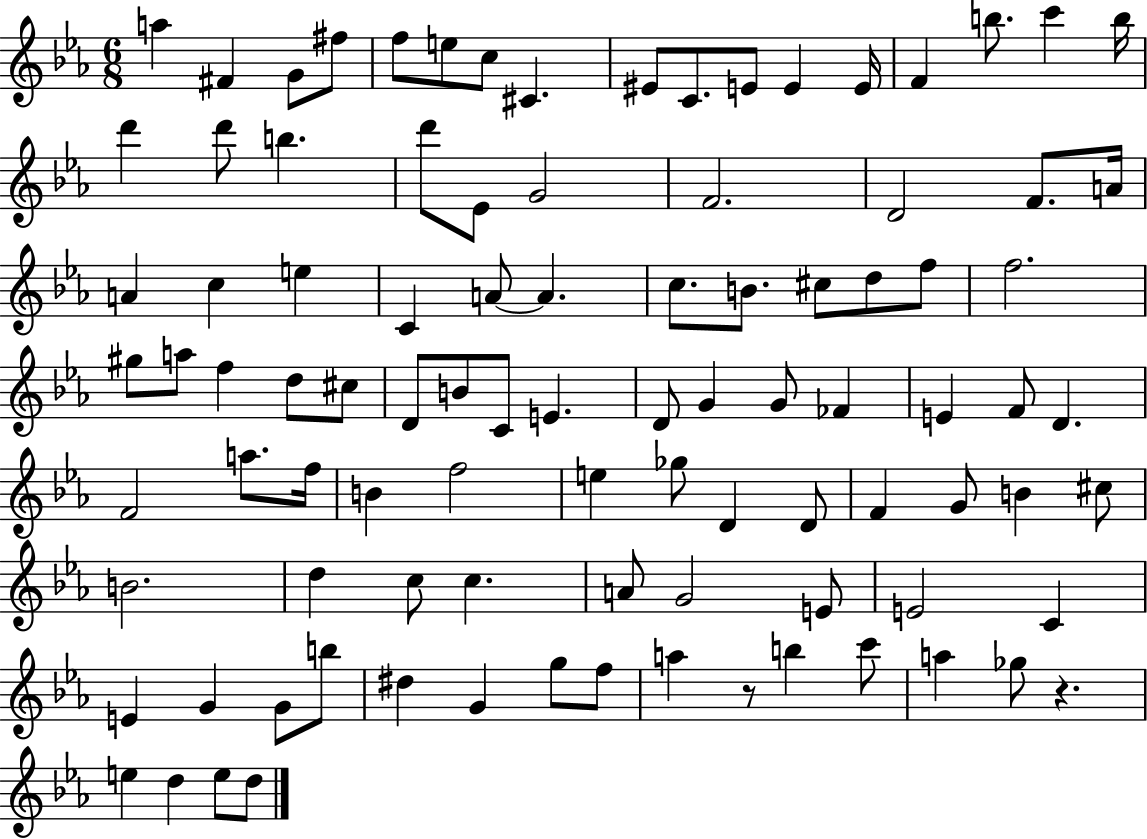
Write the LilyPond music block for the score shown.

{
  \clef treble
  \numericTimeSignature
  \time 6/8
  \key ees \major
  a''4 fis'4 g'8 fis''8 | f''8 e''8 c''8 cis'4. | eis'8 c'8. e'8 e'4 e'16 | f'4 b''8. c'''4 b''16 | \break d'''4 d'''8 b''4. | d'''8 ees'8 g'2 | f'2. | d'2 f'8. a'16 | \break a'4 c''4 e''4 | c'4 a'8~ a'4. | c''8. b'8. cis''8 d''8 f''8 | f''2. | \break gis''8 a''8 f''4 d''8 cis''8 | d'8 b'8 c'8 e'4. | d'8 g'4 g'8 fes'4 | e'4 f'8 d'4. | \break f'2 a''8. f''16 | b'4 f''2 | e''4 ges''8 d'4 d'8 | f'4 g'8 b'4 cis''8 | \break b'2. | d''4 c''8 c''4. | a'8 g'2 e'8 | e'2 c'4 | \break e'4 g'4 g'8 b''8 | dis''4 g'4 g''8 f''8 | a''4 r8 b''4 c'''8 | a''4 ges''8 r4. | \break e''4 d''4 e''8 d''8 | \bar "|."
}